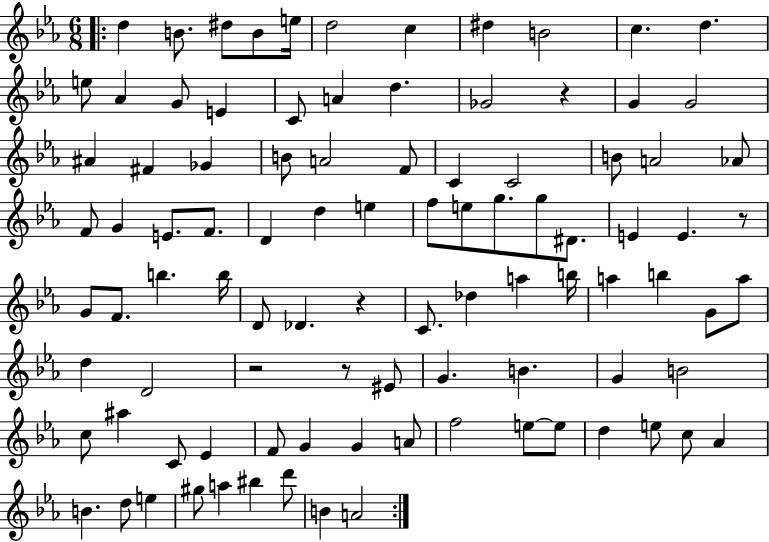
{
  \clef treble
  \numericTimeSignature
  \time 6/8
  \key ees \major
  \repeat volta 2 { \bar ".|:" d''4 b'8. dis''8 b'8 e''16 | d''2 c''4 | dis''4 b'2 | c''4. d''4. | \break e''8 aes'4 g'8 e'4 | c'8 a'4 d''4. | ges'2 r4 | g'4 g'2 | \break ais'4 fis'4 ges'4 | b'8 a'2 f'8 | c'4 c'2 | b'8 a'2 aes'8 | \break f'8 g'4 e'8. f'8. | d'4 d''4 e''4 | f''8 e''8 g''8. g''8 dis'8. | e'4 e'4. r8 | \break g'8 f'8. b''4. b''16 | d'8 des'4. r4 | c'8. des''4 a''4 b''16 | a''4 b''4 g'8 a''8 | \break d''4 d'2 | r2 r8 eis'8 | g'4. b'4. | g'4 b'2 | \break c''8 ais''4 c'8 ees'4 | f'8 g'4 g'4 a'8 | f''2 e''8~ e''8 | d''4 e''8 c''8 aes'4 | \break b'4. d''8 e''4 | gis''8 a''4 bis''4 d'''8 | b'4 a'2 | }
}